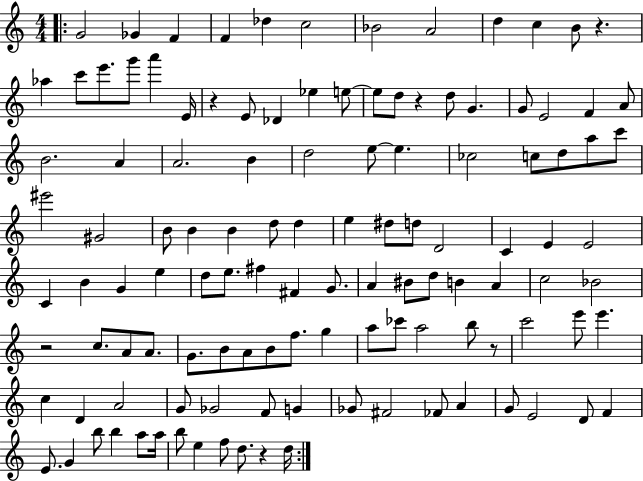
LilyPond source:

{
  \clef treble
  \numericTimeSignature
  \time 4/4
  \key c \major
  \repeat volta 2 { \bar ".|:" g'2 ges'4 f'4 | f'4 des''4 c''2 | bes'2 a'2 | d''4 c''4 b'8 r4. | \break aes''4 c'''8 e'''8. g'''8 a'''4 e'16 | r4 e'8 des'4 ees''4 e''8~ | e''8 d''8 r4 d''8 g'4. | g'8 e'2 f'4 a'8 | \break b'2. a'4 | a'2. b'4 | d''2 e''8~ e''4. | ces''2 c''8 d''8 a''8 c'''8 | \break eis'''2 gis'2 | b'8 b'4 b'4 d''8 d''4 | e''4 dis''8 d''8 d'2 | c'4 e'4 e'2 | \break c'4 b'4 g'4 e''4 | d''8 e''8. fis''4 fis'4 g'8. | a'4 bis'8 d''8 b'4 a'4 | c''2 bes'2 | \break r2 c''8. a'8 a'8. | g'8. b'8 a'8 b'8 f''8. g''4 | a''8 ces'''8 a''2 b''8 r8 | c'''2 e'''8 e'''4. | \break c''4 d'4 a'2 | g'8 ges'2 f'8 g'4 | ges'8 fis'2 fes'8 a'4 | g'8 e'2 d'8 f'4 | \break e'8. g'4 b''8 b''4 a''8 a''16 | b''8 e''4 f''8 d''8. r4 d''16 | }
}